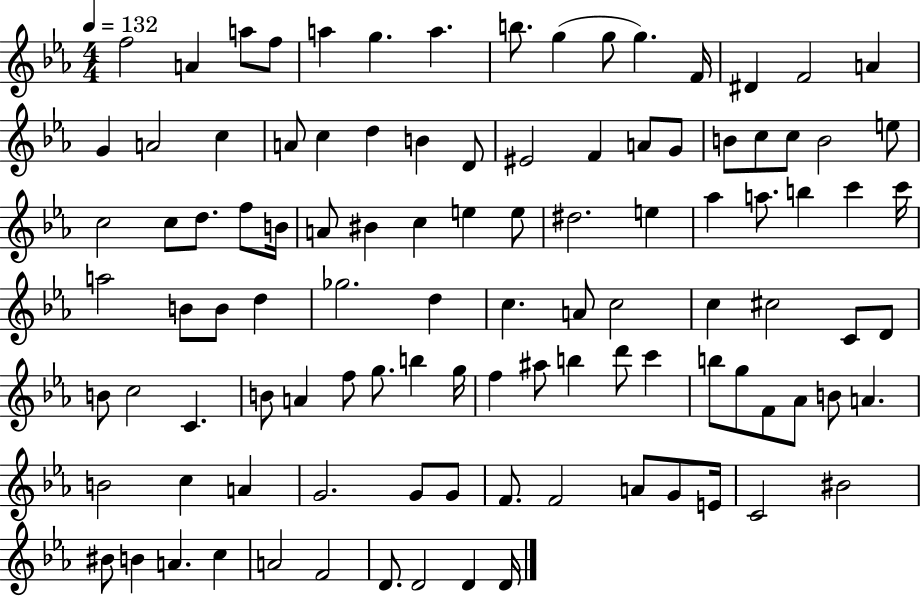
{
  \clef treble
  \numericTimeSignature
  \time 4/4
  \key ees \major
  \tempo 4 = 132
  f''2 a'4 a''8 f''8 | a''4 g''4. a''4. | b''8. g''4( g''8 g''4.) f'16 | dis'4 f'2 a'4 | \break g'4 a'2 c''4 | a'8 c''4 d''4 b'4 d'8 | eis'2 f'4 a'8 g'8 | b'8 c''8 c''8 b'2 e''8 | \break c''2 c''8 d''8. f''8 b'16 | a'8 bis'4 c''4 e''4 e''8 | dis''2. e''4 | aes''4 a''8. b''4 c'''4 c'''16 | \break a''2 b'8 b'8 d''4 | ges''2. d''4 | c''4. a'8 c''2 | c''4 cis''2 c'8 d'8 | \break b'8 c''2 c'4. | b'8 a'4 f''8 g''8. b''4 g''16 | f''4 ais''8 b''4 d'''8 c'''4 | b''8 g''8 f'8 aes'8 b'8 a'4. | \break b'2 c''4 a'4 | g'2. g'8 g'8 | f'8. f'2 a'8 g'8 e'16 | c'2 bis'2 | \break bis'8 b'4 a'4. c''4 | a'2 f'2 | d'8. d'2 d'4 d'16 | \bar "|."
}